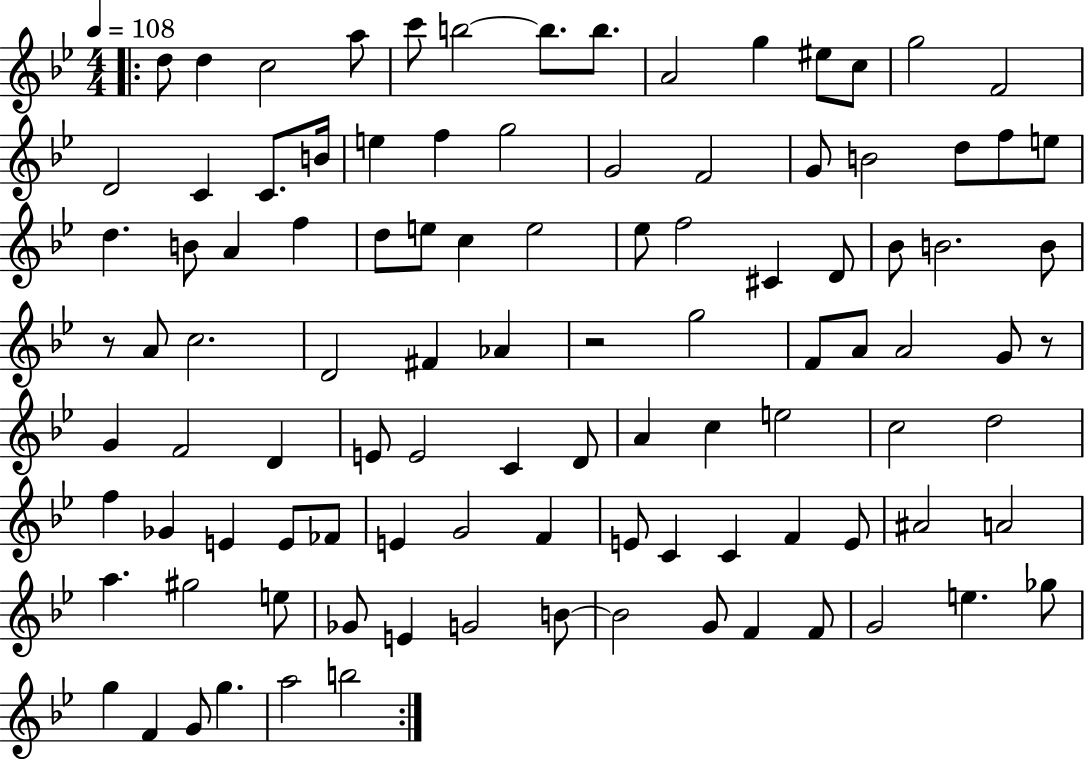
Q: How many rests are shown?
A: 3